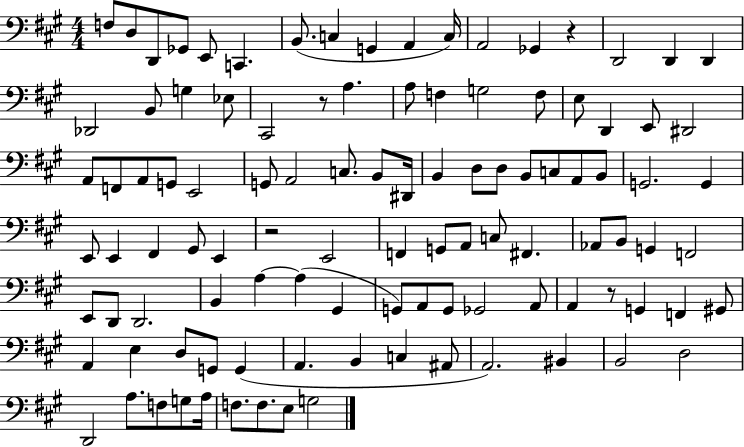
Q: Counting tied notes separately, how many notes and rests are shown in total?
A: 106